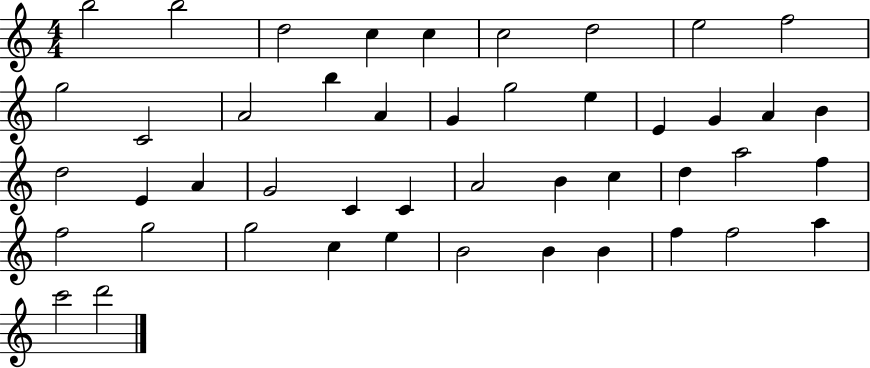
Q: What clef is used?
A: treble